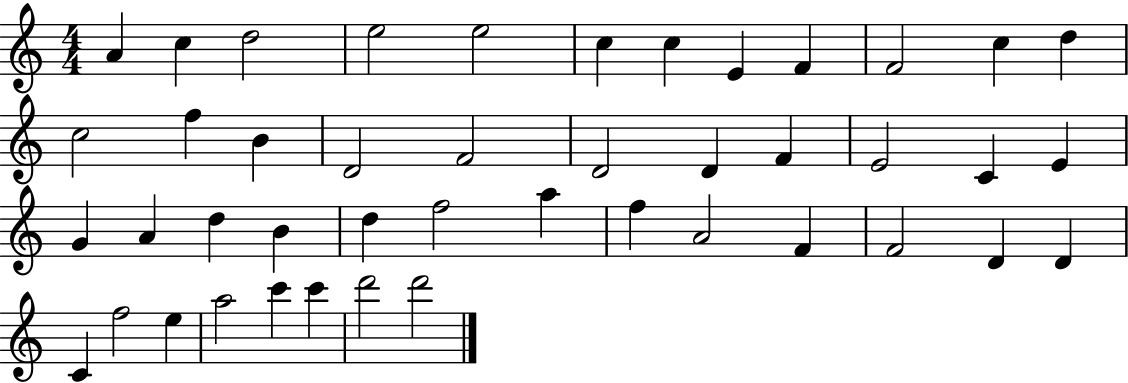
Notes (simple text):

A4/q C5/q D5/h E5/h E5/h C5/q C5/q E4/q F4/q F4/h C5/q D5/q C5/h F5/q B4/q D4/h F4/h D4/h D4/q F4/q E4/h C4/q E4/q G4/q A4/q D5/q B4/q D5/q F5/h A5/q F5/q A4/h F4/q F4/h D4/q D4/q C4/q F5/h E5/q A5/h C6/q C6/q D6/h D6/h